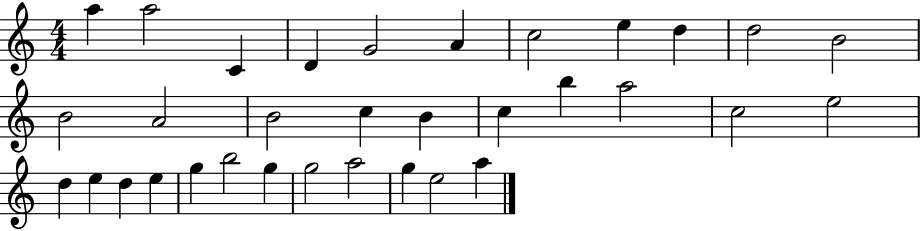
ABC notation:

X:1
T:
M:4/4
L:1/8
K:C
a2 a4 C2 | D2 G4 A2 | c4 e2 d2 | d4 B4 |
B4 A4 | B4 c2 B2 | c2 b2 a4 | c4 e4 |
d2 e2 d2 e2 | g2 b4 g2 | g4 a4 | g2 e4 a2 |]